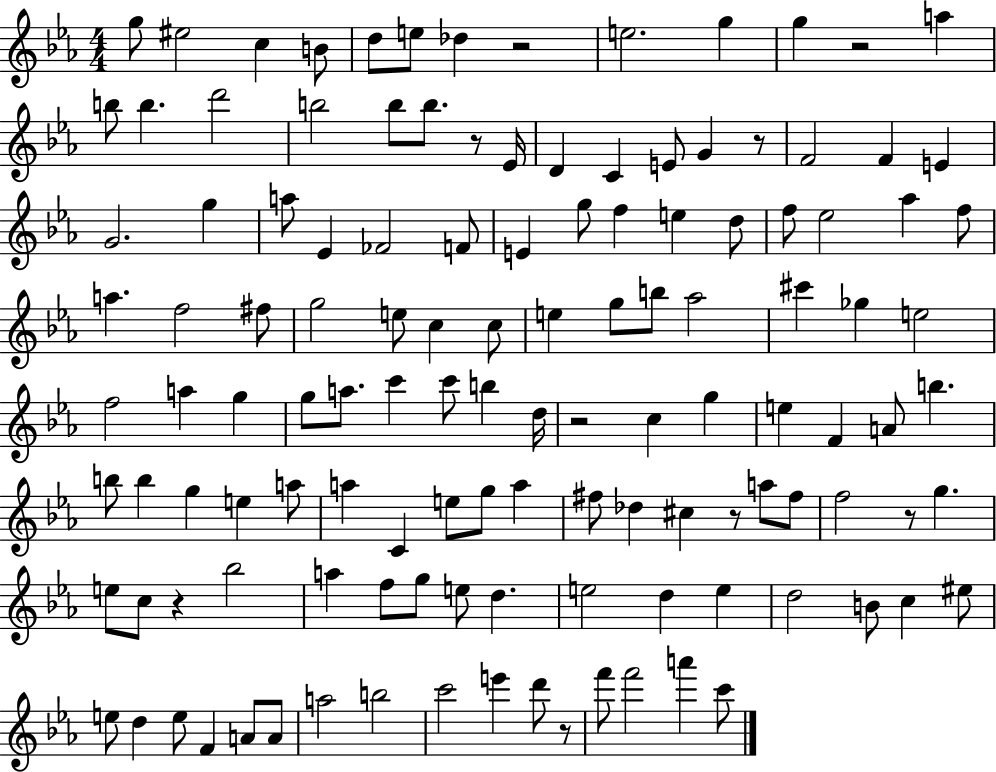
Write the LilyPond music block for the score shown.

{
  \clef treble
  \numericTimeSignature
  \time 4/4
  \key ees \major
  g''8 eis''2 c''4 b'8 | d''8 e''8 des''4 r2 | e''2. g''4 | g''4 r2 a''4 | \break b''8 b''4. d'''2 | b''2 b''8 b''8. r8 ees'16 | d'4 c'4 e'8 g'4 r8 | f'2 f'4 e'4 | \break g'2. g''4 | a''8 ees'4 fes'2 f'8 | e'4 g''8 f''4 e''4 d''8 | f''8 ees''2 aes''4 f''8 | \break a''4. f''2 fis''8 | g''2 e''8 c''4 c''8 | e''4 g''8 b''8 aes''2 | cis'''4 ges''4 e''2 | \break f''2 a''4 g''4 | g''8 a''8. c'''4 c'''8 b''4 d''16 | r2 c''4 g''4 | e''4 f'4 a'8 b''4. | \break b''8 b''4 g''4 e''4 a''8 | a''4 c'4 e''8 g''8 a''4 | fis''8 des''4 cis''4 r8 a''8 fis''8 | f''2 r8 g''4. | \break e''8 c''8 r4 bes''2 | a''4 f''8 g''8 e''8 d''4. | e''2 d''4 e''4 | d''2 b'8 c''4 eis''8 | \break e''8 d''4 e''8 f'4 a'8 a'8 | a''2 b''2 | c'''2 e'''4 d'''8 r8 | f'''8 f'''2 a'''4 c'''8 | \break \bar "|."
}